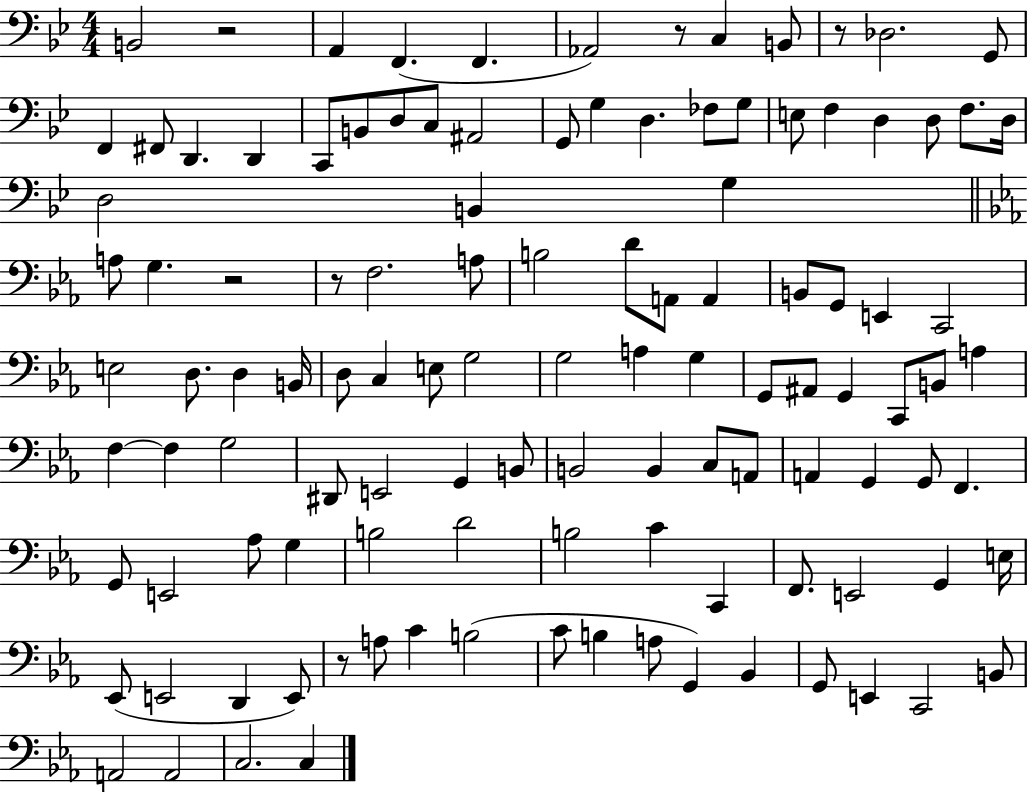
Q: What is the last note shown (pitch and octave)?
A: C3